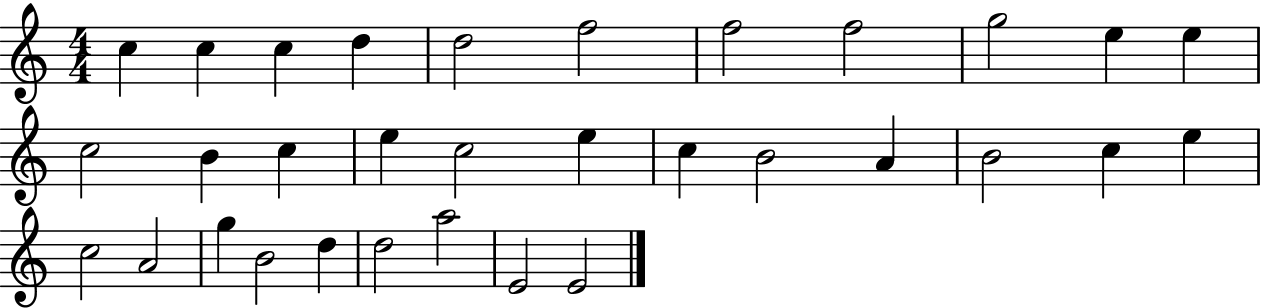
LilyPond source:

{
  \clef treble
  \numericTimeSignature
  \time 4/4
  \key c \major
  c''4 c''4 c''4 d''4 | d''2 f''2 | f''2 f''2 | g''2 e''4 e''4 | \break c''2 b'4 c''4 | e''4 c''2 e''4 | c''4 b'2 a'4 | b'2 c''4 e''4 | \break c''2 a'2 | g''4 b'2 d''4 | d''2 a''2 | e'2 e'2 | \break \bar "|."
}